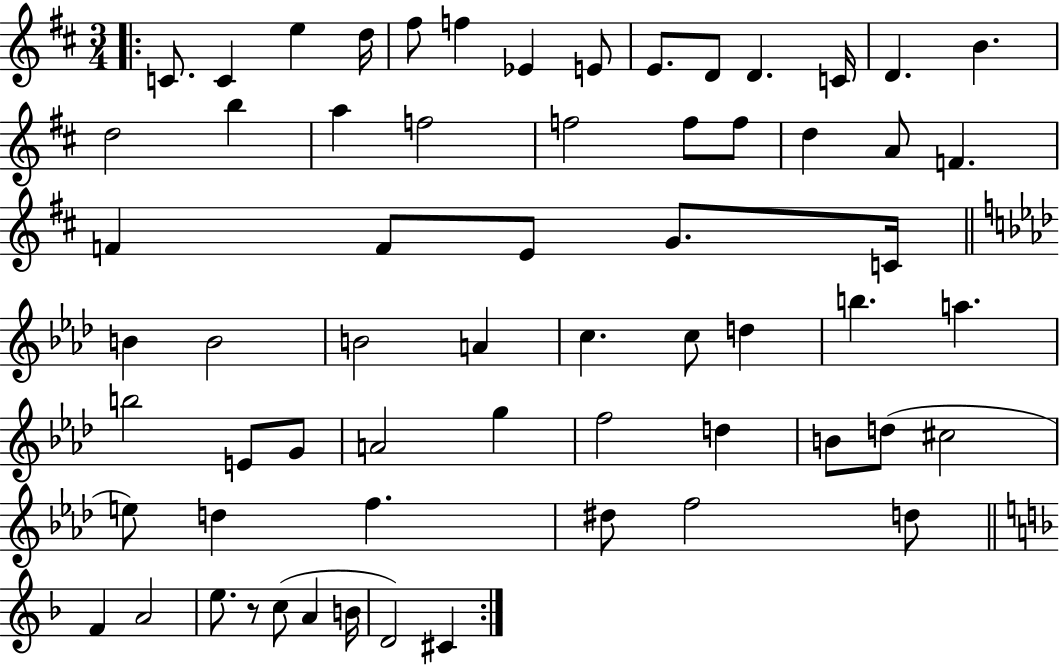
C4/e. C4/q E5/q D5/s F#5/e F5/q Eb4/q E4/e E4/e. D4/e D4/q. C4/s D4/q. B4/q. D5/h B5/q A5/q F5/h F5/h F5/e F5/e D5/q A4/e F4/q. F4/q F4/e E4/e G4/e. C4/s B4/q B4/h B4/h A4/q C5/q. C5/e D5/q B5/q. A5/q. B5/h E4/e G4/e A4/h G5/q F5/h D5/q B4/e D5/e C#5/h E5/e D5/q F5/q. D#5/e F5/h D5/e F4/q A4/h E5/e. R/e C5/e A4/q B4/s D4/h C#4/q